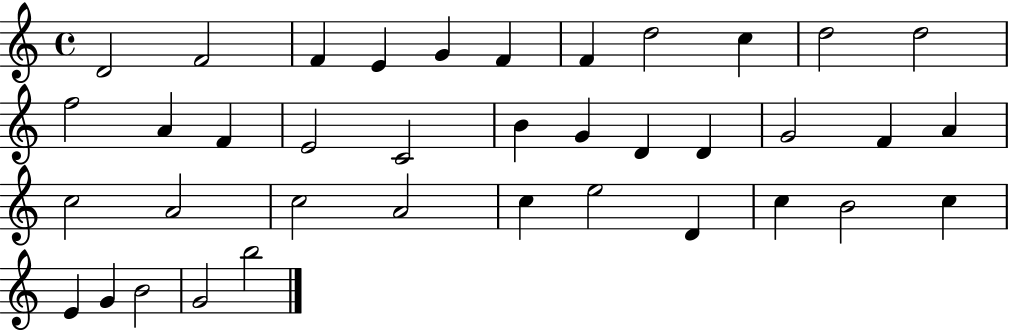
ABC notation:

X:1
T:
M:C
L:1/8
K:C
D4 F4 | F2 E2 G2 F2 | F2 d4 c2 | d4 d4 |
f4 A2 F2 | E4 C4 | B2 G2 D2 D2 | G4 F2 A2 |
c4 A4 | c4 A4 | c2 e4 D2 | c2 B4 c2 |
E2 G2 B4 | G4 b4 |]